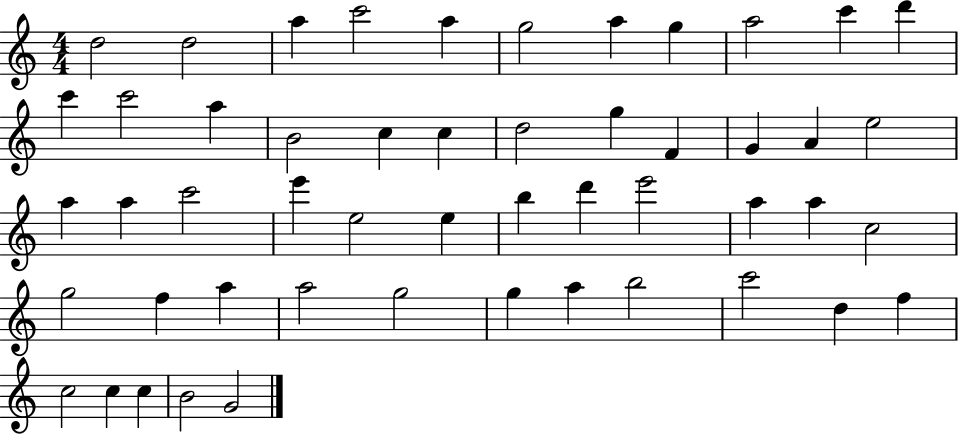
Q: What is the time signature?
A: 4/4